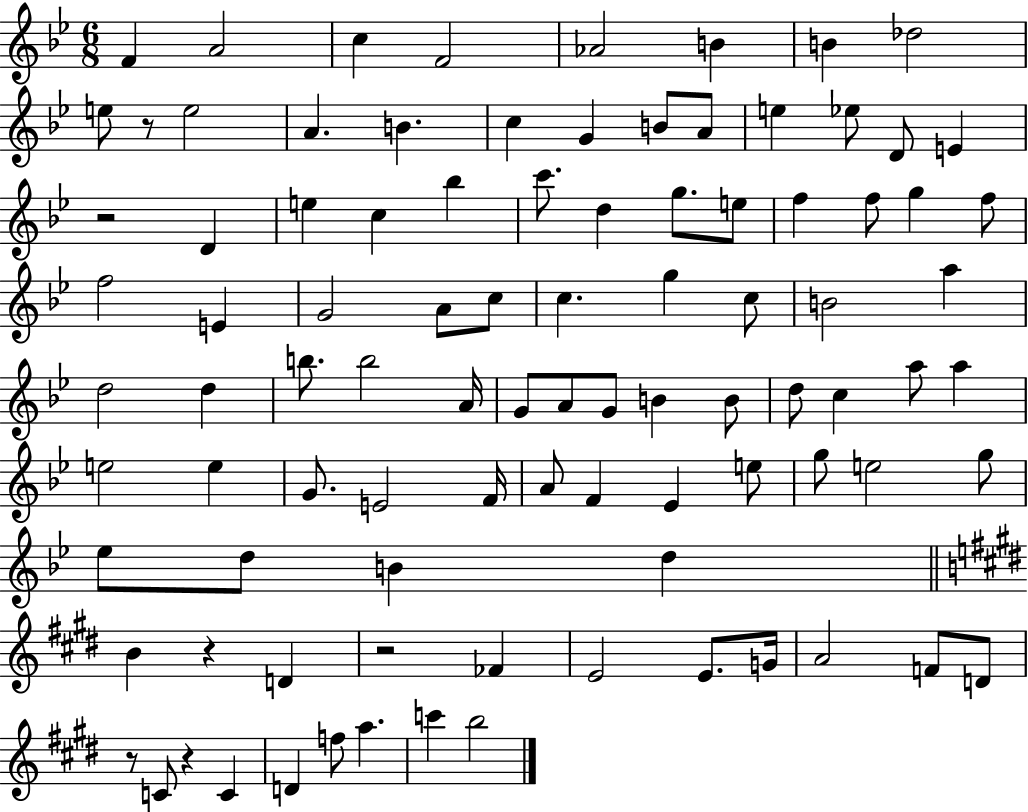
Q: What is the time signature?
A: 6/8